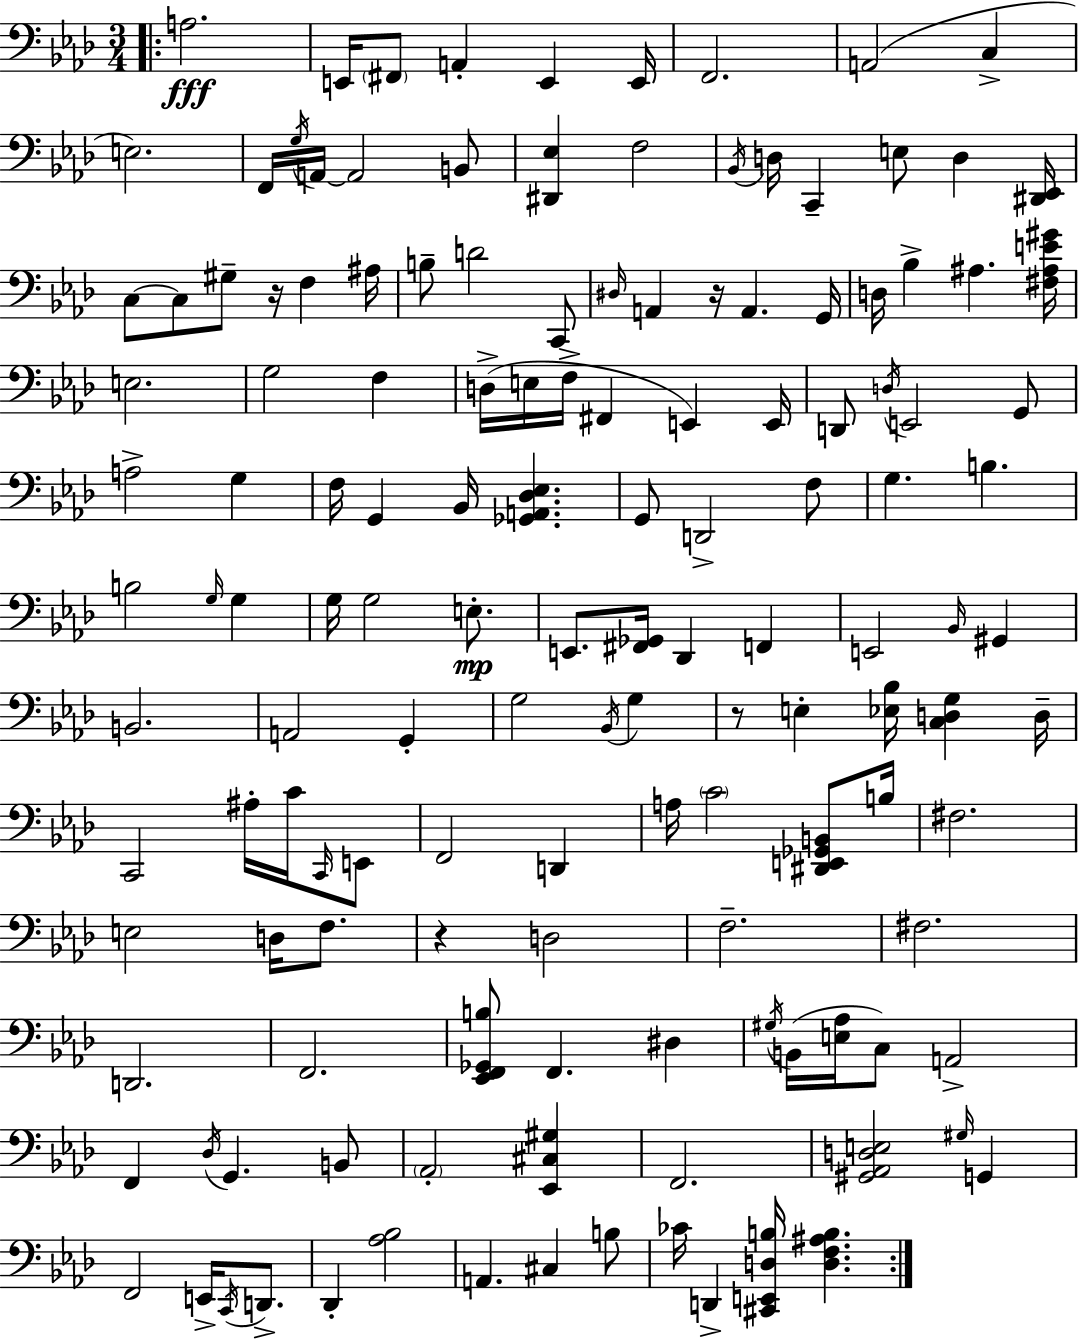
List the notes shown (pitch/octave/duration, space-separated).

A3/h. E2/s F#2/e A2/q E2/q E2/s F2/h. A2/h C3/q E3/h. F2/s {G3/s} A2/s A2/h B2/e [D#2,Eb3]/q F3/h {Bb2/s} D3/s C2/q E3/e D3/q [D#2,Eb2]/s C3/e C3/e G#3/e R/s F3/q A#3/s B3/e D4/h C2/e {D#3/s} A2/q R/s A2/q. G2/s D3/s Bb3/q A#3/q. [F#3,A#3,E4,G#4]/s E3/h. G3/h F3/q D3/s E3/s F3/s F#2/q E2/q E2/s D2/e {D3/s} E2/h G2/e A3/h G3/q F3/s G2/q Bb2/s [Gb2,A2,Db3,Eb3]/q. G2/e D2/h F3/e G3/q. B3/q. B3/h {G3/s} G3/q G3/s G3/h E3/e. E2/e. [F#2,Gb2]/s Db2/q F2/q E2/h {Bb2/s} G#2/q B2/h. A2/h G2/q G3/h {Bb2/s} G3/q R/e E3/q [Eb3,Bb3]/s [C3,D3,G3]/q D3/s C2/h A#3/s C4/s {C2/s} E2/e F2/h D2/q A3/s C4/h [D#2,E2,Gb2,B2]/e B3/s F#3/h. E3/h D3/s F3/e. R/q D3/h F3/h. F#3/h. D2/h. F2/h. [Eb2,F2,Gb2,B3]/e F2/q. D#3/q {G#3/s} B2/s [E3,Ab3]/s C3/e A2/h F2/q {Db3/s} G2/q. B2/e Ab2/h [Eb2,C#3,G#3]/q F2/h. [G#2,Ab2,D3,E3]/h {G#3/s} G2/q F2/h E2/s {C2/s} D2/e. Db2/q [Ab3,Bb3]/h A2/q. C#3/q B3/e Cb4/s D2/q [C#2,E2,D3,B3]/s [D3,F3,A#3,B3]/q.